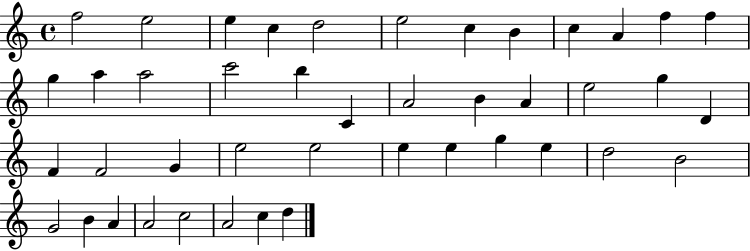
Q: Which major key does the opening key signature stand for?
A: C major